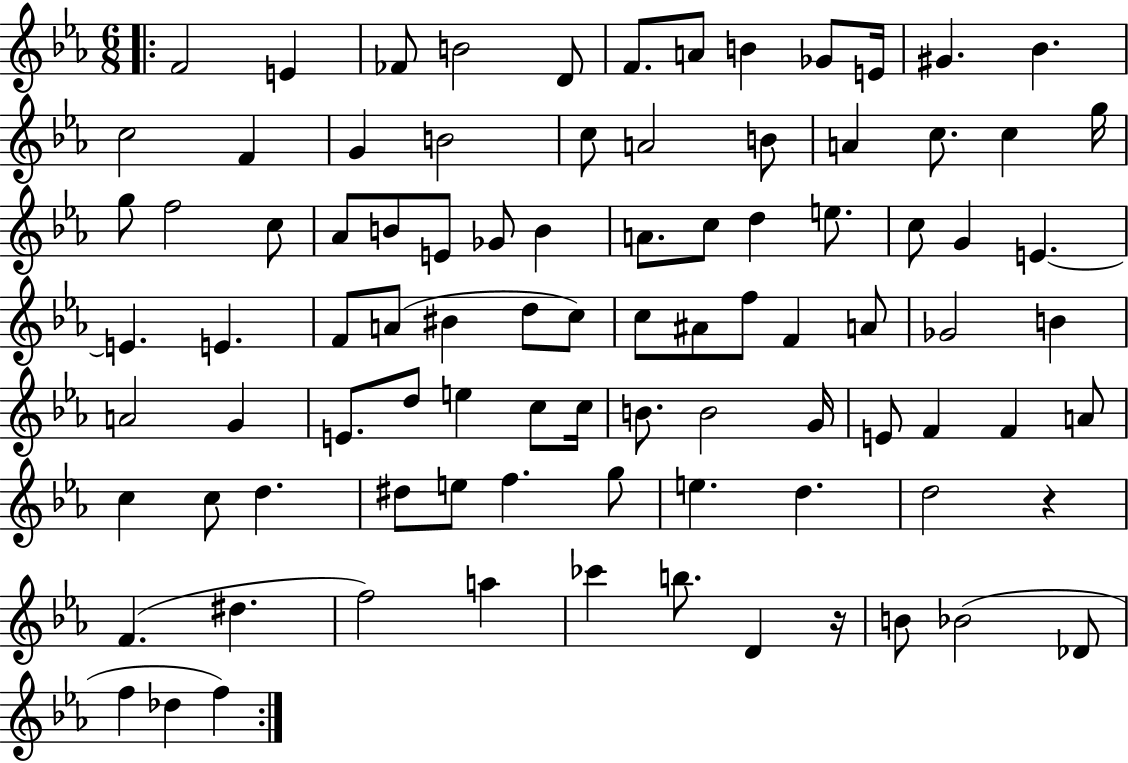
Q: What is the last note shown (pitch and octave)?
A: F5